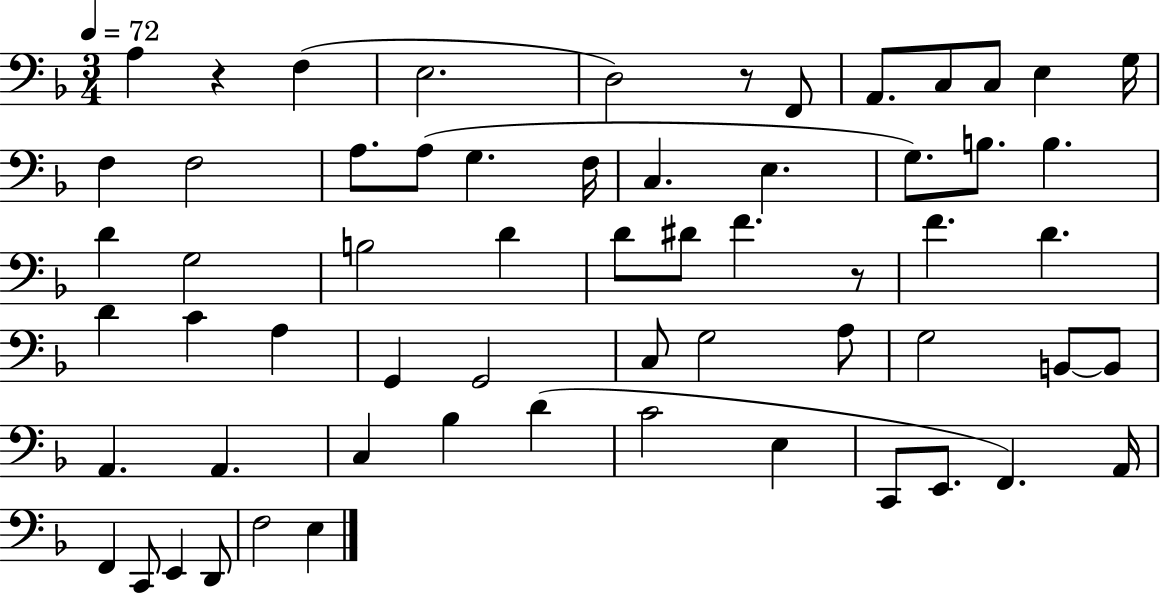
{
  \clef bass
  \numericTimeSignature
  \time 3/4
  \key f \major
  \tempo 4 = 72
  a4 r4 f4( | e2. | d2) r8 f,8 | a,8. c8 c8 e4 g16 | \break f4 f2 | a8. a8( g4. f16 | c4. e4. | g8.) b8. b4. | \break d'4 g2 | b2 d'4 | d'8 dis'8 f'4. r8 | f'4. d'4. | \break d'4 c'4 a4 | g,4 g,2 | c8 g2 a8 | g2 b,8~ b,8 | \break a,4. a,4. | c4 bes4 d'4( | c'2 e4 | c,8 e,8. f,4.) a,16 | \break f,4 c,8 e,4 d,8 | f2 e4 | \bar "|."
}